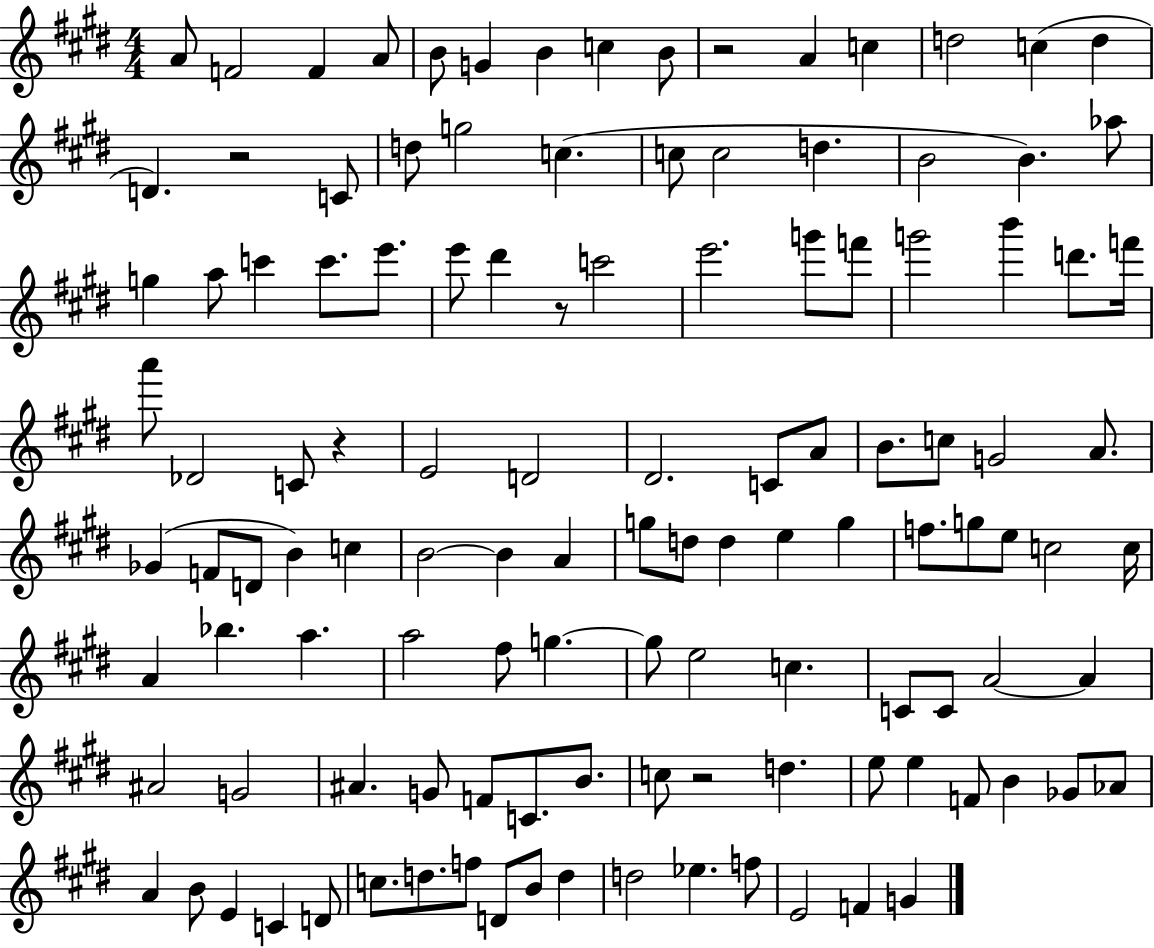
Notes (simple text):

A4/e F4/h F4/q A4/e B4/e G4/q B4/q C5/q B4/e R/h A4/q C5/q D5/h C5/q D5/q D4/q. R/h C4/e D5/e G5/h C5/q. C5/e C5/h D5/q. B4/h B4/q. Ab5/e G5/q A5/e C6/q C6/e. E6/e. E6/e D#6/q R/e C6/h E6/h. G6/e F6/e G6/h B6/q D6/e. F6/s A6/e Db4/h C4/e R/q E4/h D4/h D#4/h. C4/e A4/e B4/e. C5/e G4/h A4/e. Gb4/q F4/e D4/e B4/q C5/q B4/h B4/q A4/q G5/e D5/e D5/q E5/q G5/q F5/e. G5/e E5/e C5/h C5/s A4/q Bb5/q. A5/q. A5/h F#5/e G5/q. G5/e E5/h C5/q. C4/e C4/e A4/h A4/q A#4/h G4/h A#4/q. G4/e F4/e C4/e. B4/e. C5/e R/h D5/q. E5/e E5/q F4/e B4/q Gb4/e Ab4/e A4/q B4/e E4/q C4/q D4/e C5/e. D5/e. F5/e D4/e B4/e D5/q D5/h Eb5/q. F5/e E4/h F4/q G4/q